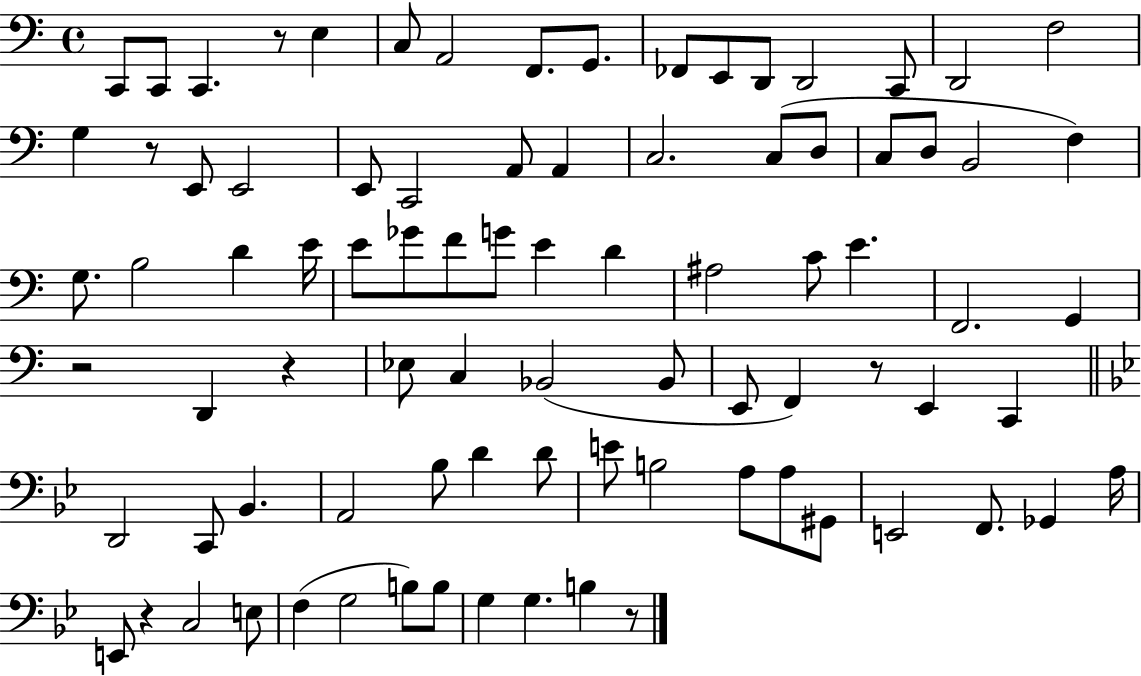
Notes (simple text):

C2/e C2/e C2/q. R/e E3/q C3/e A2/h F2/e. G2/e. Fb2/e E2/e D2/e D2/h C2/e D2/h F3/h G3/q R/e E2/e E2/h E2/e C2/h A2/e A2/q C3/h. C3/e D3/e C3/e D3/e B2/h F3/q G3/e. B3/h D4/q E4/s E4/e Gb4/e F4/e G4/e E4/q D4/q A#3/h C4/e E4/q. F2/h. G2/q R/h D2/q R/q Eb3/e C3/q Bb2/h Bb2/e E2/e F2/q R/e E2/q C2/q D2/h C2/e Bb2/q. A2/h Bb3/e D4/q D4/e E4/e B3/h A3/e A3/e G#2/e E2/h F2/e. Gb2/q A3/s E2/e R/q C3/h E3/e F3/q G3/h B3/e B3/e G3/q G3/q. B3/q R/e